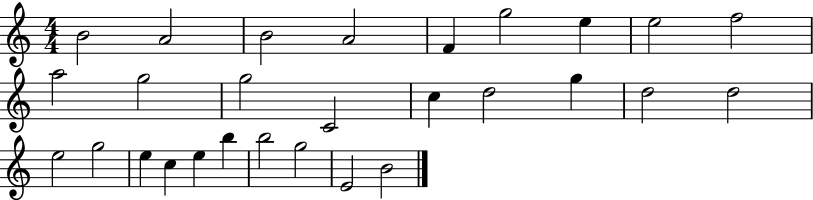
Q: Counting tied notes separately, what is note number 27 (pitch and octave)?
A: E4